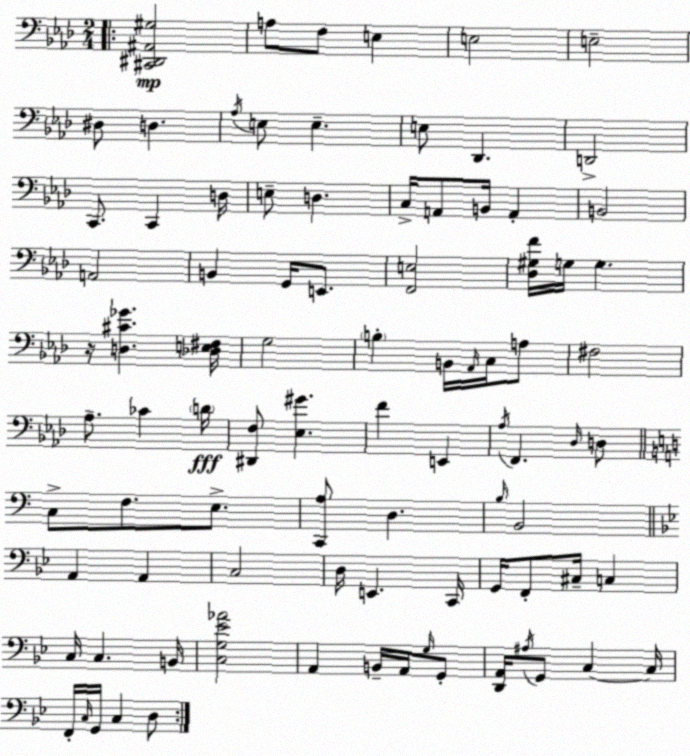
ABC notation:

X:1
T:
M:2/4
L:1/8
K:Ab clef=bass
|: !mp![^C,,^D,,^A,,^G,]4 | =A, F, =E,2 | =E,4 | !tenuto!=E,4 |
^D, =D,3 | {/A,/2} =E, !tenuto!=E,3 | =E, D,,3 | !accent!=D,,4 |
C,,3/2 C,,2 =D,/2 | !tenuto!=E, =D,3 | !accent!C,/2 =A,, =B,,/2 .=A,,2 | =B,,4 |
=A,,4 | =B,,2 G,,/2 =E,,3/2 | [F,,=E,]4 | [D,^G,F]/2 =G,/2 =G,3 |
z/2 [=D,^C_G]3 [_D,=E,^F,]/2 | G,4 | .=B,2 =B,,/2 {A,,/2} C,/2 =A, | ^F,4 |
!tenuto!A,3/2 _C2 !fff!=D/2 | [^D,,F,] [E,^G]3 | F2 =E,,2 | {/A,/2} F,,3 {D,/2} =D, ||
K:Am clef=bass
!accent!C, F,3/2 !accent!E,3/2 | [C,,A,] D,3 | {B,/2} B,,4 ||
K:Bb clef=bass
A,,2 A,,2 | C,4 | D,/2 =E,,3 C,,/2 | G,,/2 .F,, !tenuto!^C,/2 =C,2 |
C,/2 C,3 =B,,/2 | [C,G,E_A]4 | A,,2 !tenuto!=B,,/2 A,,/2 {G,/2} .G,, | [D,,A,,]/2 {/^A,/2} G,, C,2- C,/2 |
.F,,/2 {C,/2} G,,/2 C,2 D, :|